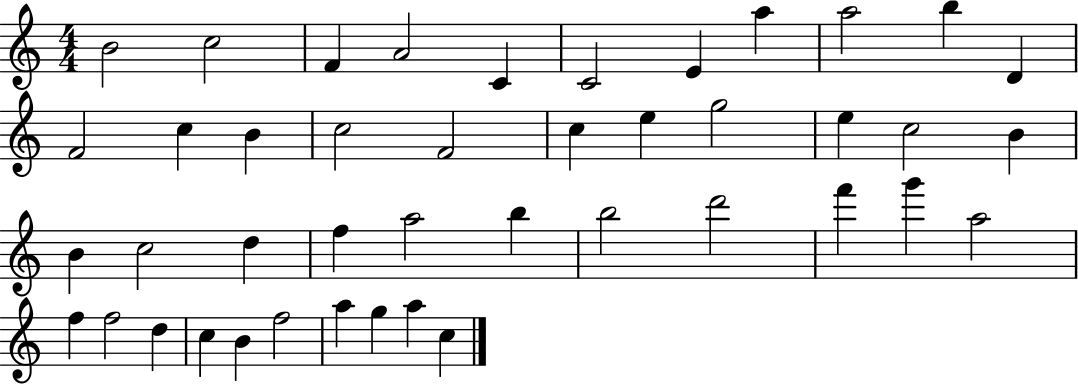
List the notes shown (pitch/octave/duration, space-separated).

B4/h C5/h F4/q A4/h C4/q C4/h E4/q A5/q A5/h B5/q D4/q F4/h C5/q B4/q C5/h F4/h C5/q E5/q G5/h E5/q C5/h B4/q B4/q C5/h D5/q F5/q A5/h B5/q B5/h D6/h F6/q G6/q A5/h F5/q F5/h D5/q C5/q B4/q F5/h A5/q G5/q A5/q C5/q